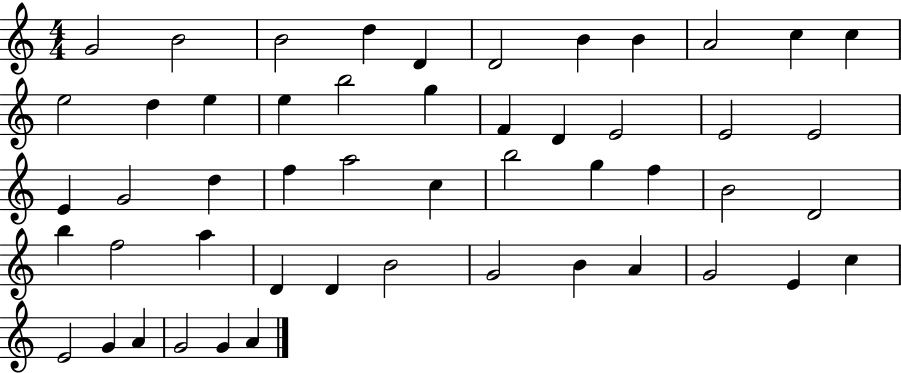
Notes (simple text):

G4/h B4/h B4/h D5/q D4/q D4/h B4/q B4/q A4/h C5/q C5/q E5/h D5/q E5/q E5/q B5/h G5/q F4/q D4/q E4/h E4/h E4/h E4/q G4/h D5/q F5/q A5/h C5/q B5/h G5/q F5/q B4/h D4/h B5/q F5/h A5/q D4/q D4/q B4/h G4/h B4/q A4/q G4/h E4/q C5/q E4/h G4/q A4/q G4/h G4/q A4/q